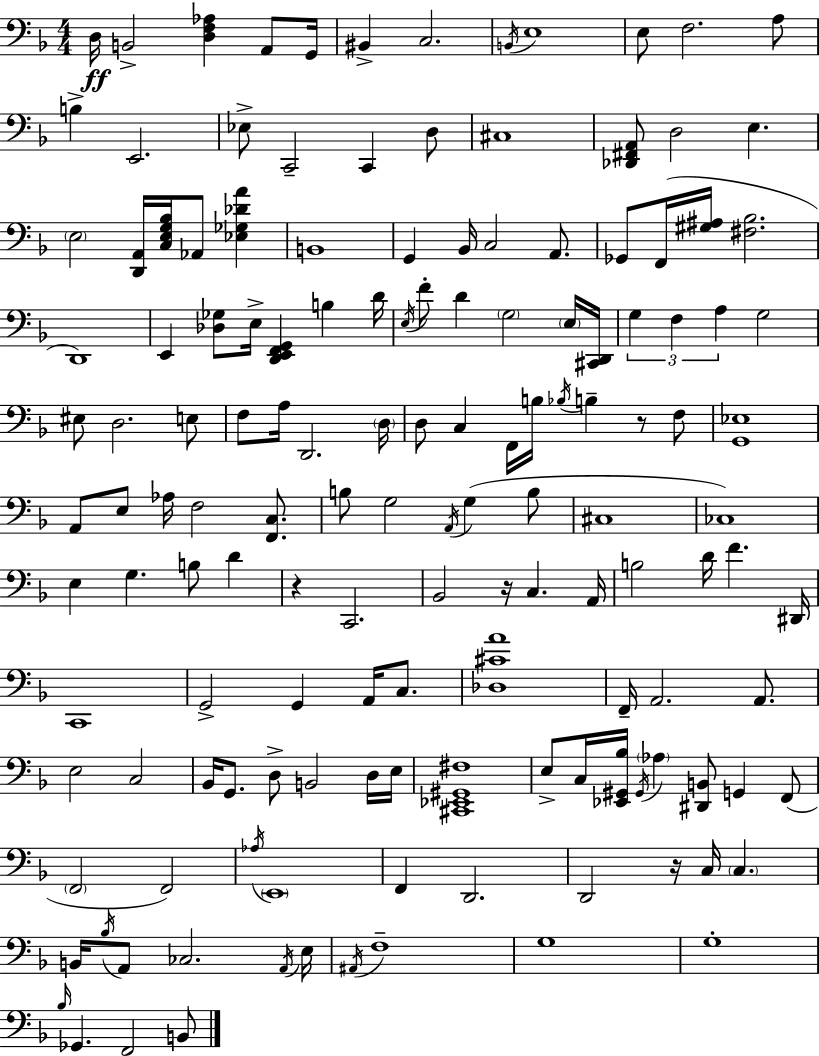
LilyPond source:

{
  \clef bass
  \numericTimeSignature
  \time 4/4
  \key d \minor
  d16\ff b,2-> <d f aes>4 a,8 g,16 | bis,4-> c2. | \acciaccatura { b,16 } e1 | e8 f2. a8 | \break b4-> e,2. | ees8-> c,2-- c,4 d8 | cis1 | <des, fis, a,>8 d2 e4. | \break \parenthesize e2 <d, a,>16 <c e g bes>16 aes,8 <ees ges des' a'>4 | b,1 | g,4 bes,16 c2 a,8. | ges,8 f,16( <gis ais>16 <fis bes>2. | \break d,1) | e,4 <des ges>8 e16-> <d, e, f, g,>4 b4 d'16 | \acciaccatura { e16 } f'8-. d'4 \parenthesize g2 \parenthesize e16 <cis, d,>16 | \tuplet 3/2 { g4 f4 a4 } g2 | \break eis8 d2. e8 | f8 a16 d,2. \parenthesize d16 | d8 c4 f,16 b16 \acciaccatura { bes16 } b4-- r8 f8 | <g, ees>1 | \break a,8 e8 aes16 f2 <f, c>8. | b8 g2 \acciaccatura { a,16 }( g4 b8 | cis1 | ces1) | \break e4 g4. b8 d'4 | r4 c,2. | bes,2 r16 c4. a,16 | b2 d'16 f'4. dis,16 | \break c,1 | g,2-> g,4 a,16 c8. | <des cis' a'>1 | f,16-- a,2. a,8. | \break e2 c2 | bes,16 g,8. d8-> b,2 d16 e16 | <cis, ees, gis, fis>1 | e8-> c16 <ees, gis, bes>16 \acciaccatura { gis,16 } \parenthesize aes4 <dis, b,>8 g,4 f,8( | \break \parenthesize f,2 f,2) | \acciaccatura { aes16 } \parenthesize e,1 | f,4 d,2. | d,2 r16 c16 \parenthesize c4. | \break b,16 \acciaccatura { bes16 } a,8 ces2. \acciaccatura { a,16 } e16 | \acciaccatura { ais,16 } f1-- | g1 | g1-. | \break \grace { bes16 } ges,4. f,2 b,8 | \bar "|."
}